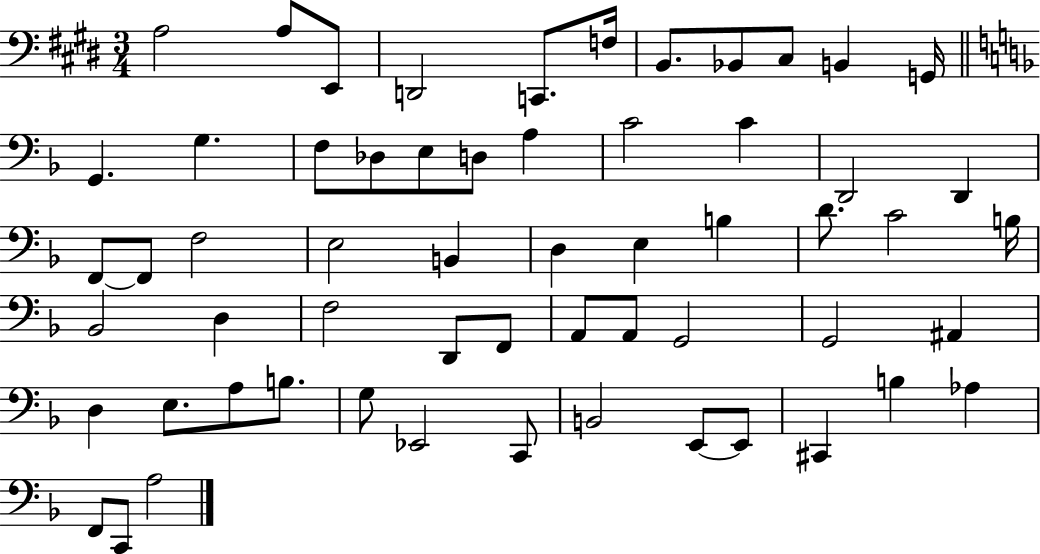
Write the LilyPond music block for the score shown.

{
  \clef bass
  \numericTimeSignature
  \time 3/4
  \key e \major
  a2 a8 e,8 | d,2 c,8. f16 | b,8. bes,8 cis8 b,4 g,16 | \bar "||" \break \key f \major g,4. g4. | f8 des8 e8 d8 a4 | c'2 c'4 | d,2 d,4 | \break f,8~ f,8 f2 | e2 b,4 | d4 e4 b4 | d'8. c'2 b16 | \break bes,2 d4 | f2 d,8 f,8 | a,8 a,8 g,2 | g,2 ais,4 | \break d4 e8. a8 b8. | g8 ees,2 c,8 | b,2 e,8~ e,8 | cis,4 b4 aes4 | \break f,8 c,8 a2 | \bar "|."
}